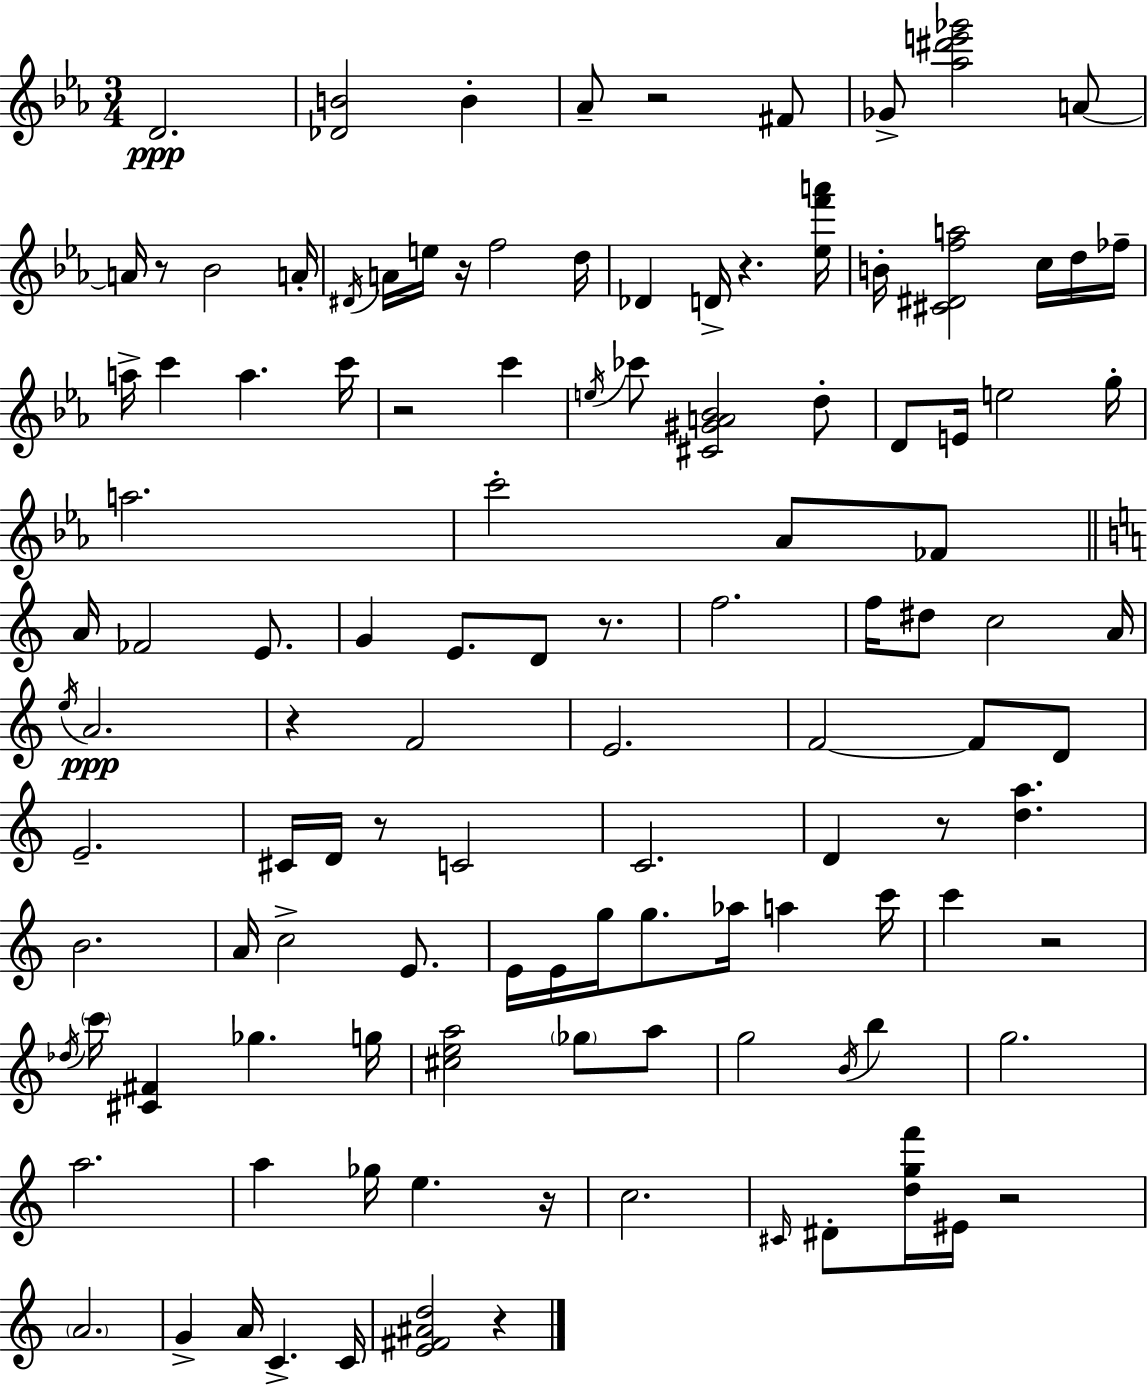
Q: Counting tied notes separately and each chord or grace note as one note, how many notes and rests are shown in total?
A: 118